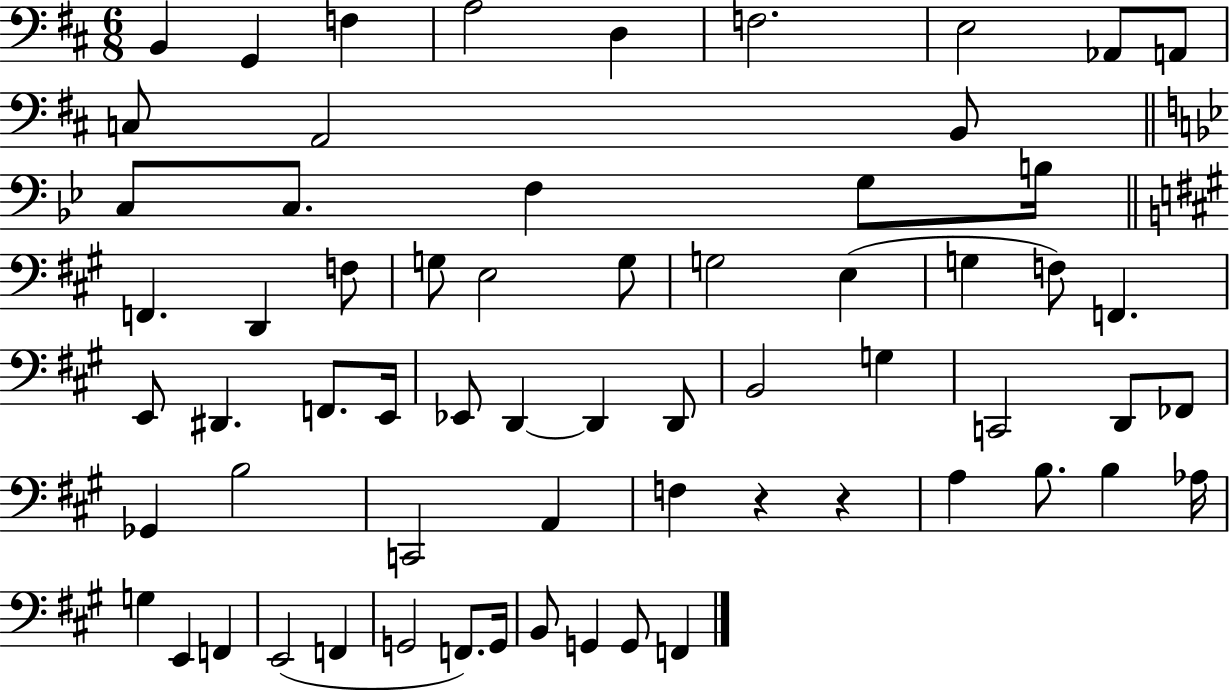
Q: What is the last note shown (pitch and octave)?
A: F2